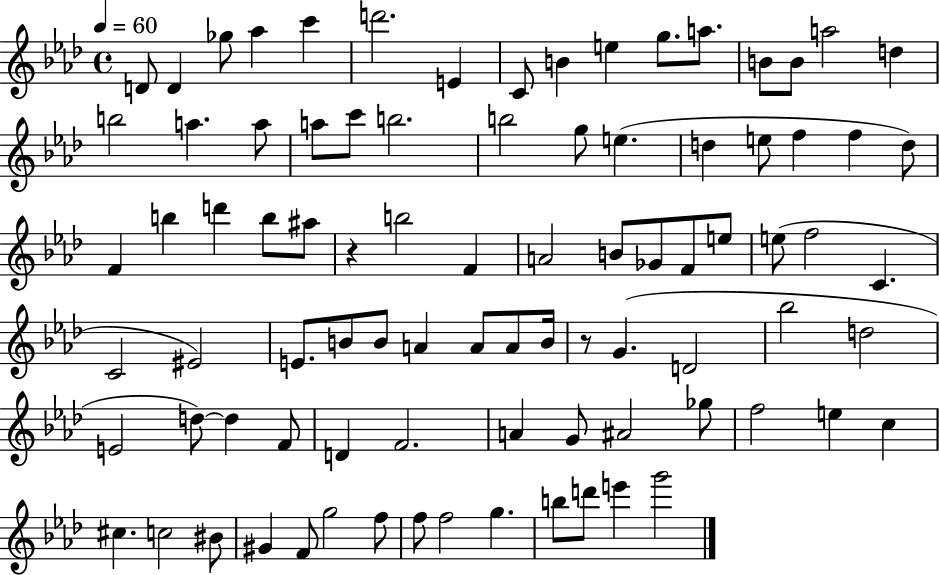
X:1
T:
M:C
L:1/8
Q:1/4=60
K:Ab
=D =D2 _g a2 c'2 | =d'6 =E2 | C =B2 =e2 g3/2 =a3/2 | =B =B =a4 =d2 |
=b4 =a3 =a | =a c' =b6 | =b4 g (=e3 | =d2 =e f2 f2 =d) |
F2 =b2 =d'2 =b ^a | z2 =b4 F2 | =A4 =B _G F =e | (=e f4 C3 |
C4 ^E4) | =E3/2 =B =B =A2 =A =A =B/2 | z (G3 =D4 | b4 =d4 |
=E4 =d-) =d2 F | =D2 F6 | =A2 G ^A4 _g | f4 =e2 c2 |
^c3 =c4 ^B | ^G2 F =g4 f | f f4 g3 | =b =d' =e'2 g'4 |]